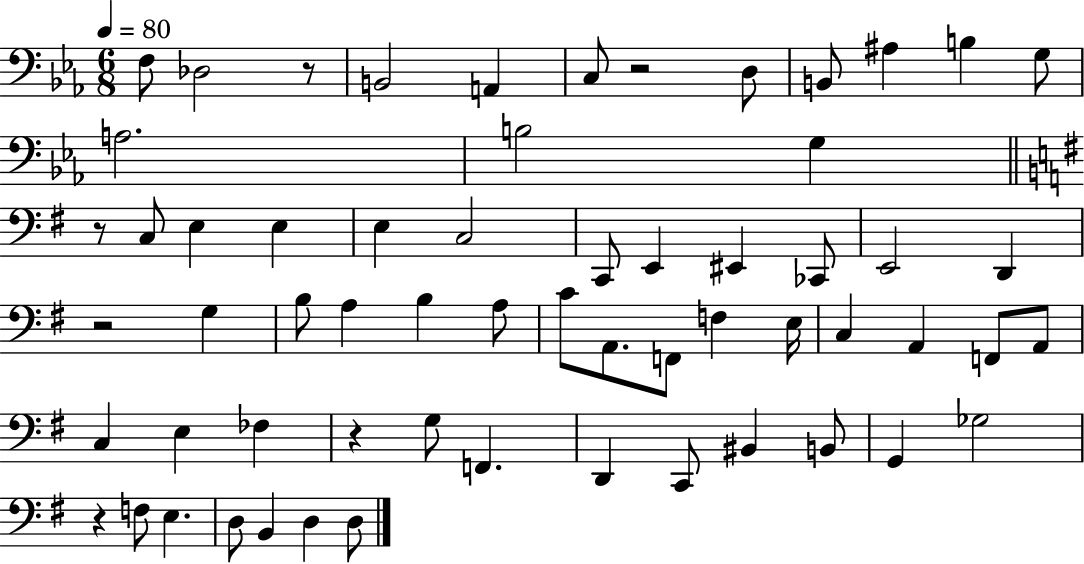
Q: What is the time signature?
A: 6/8